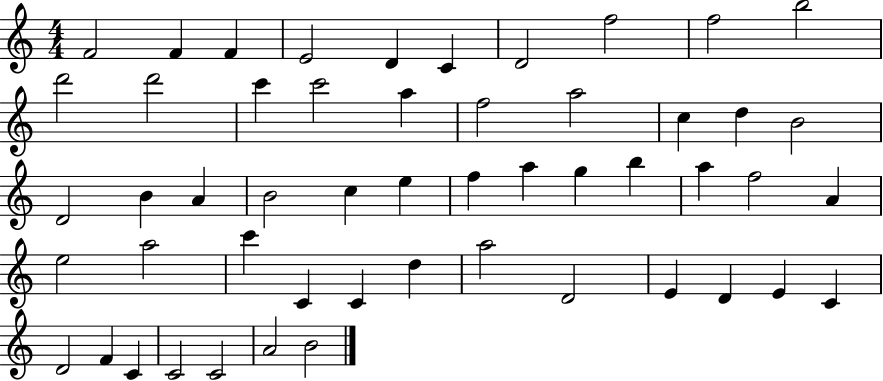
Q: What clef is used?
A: treble